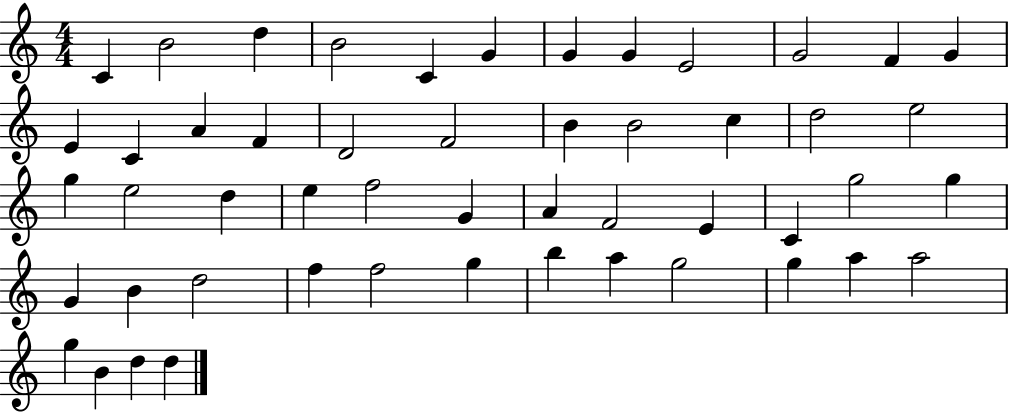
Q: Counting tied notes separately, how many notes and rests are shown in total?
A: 51